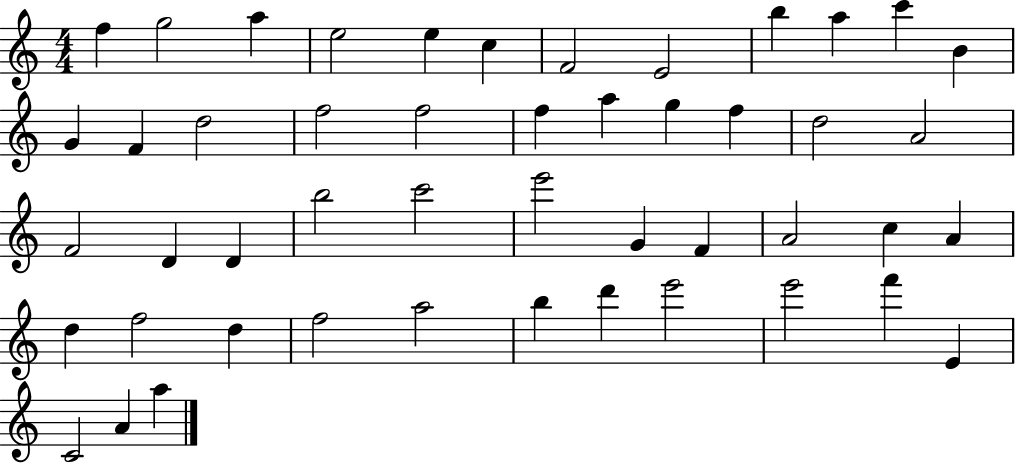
X:1
T:
M:4/4
L:1/8
K:C
f2 g4 a2 | e4 e2 c2 | F4 E4 | b2 a2 c'2 B2 |
G2 F2 d4 | f4 f4 | f2 a2 g2 f2 | d4 A4 |
F4 D2 D2 | b4 c'4 | e'4 G2 F2 | A4 c2 A2 |
d2 f4 d2 | f4 a4 | b2 d'2 e'4 | e'4 f'2 E2 |
C4 A2 a2 |]